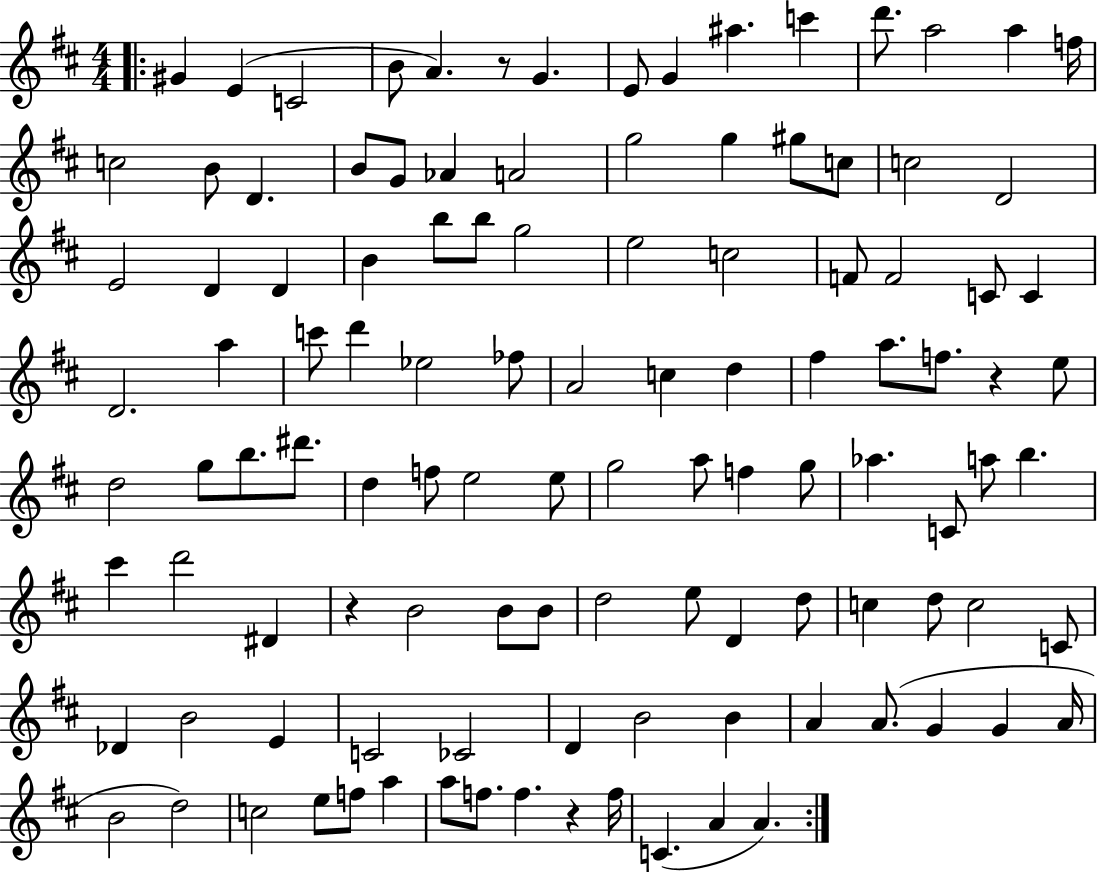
G#4/q E4/q C4/h B4/e A4/q. R/e G4/q. E4/e G4/q A#5/q. C6/q D6/e. A5/h A5/q F5/s C5/h B4/e D4/q. B4/e G4/e Ab4/q A4/h G5/h G5/q G#5/e C5/e C5/h D4/h E4/h D4/q D4/q B4/q B5/e B5/e G5/h E5/h C5/h F4/e F4/h C4/e C4/q D4/h. A5/q C6/e D6/q Eb5/h Fb5/e A4/h C5/q D5/q F#5/q A5/e. F5/e. R/q E5/e D5/h G5/e B5/e. D#6/e. D5/q F5/e E5/h E5/e G5/h A5/e F5/q G5/e Ab5/q. C4/e A5/e B5/q. C#6/q D6/h D#4/q R/q B4/h B4/e B4/e D5/h E5/e D4/q D5/e C5/q D5/e C5/h C4/e Db4/q B4/h E4/q C4/h Cb4/h D4/q B4/h B4/q A4/q A4/e. G4/q G4/q A4/s B4/h D5/h C5/h E5/e F5/e A5/q A5/e F5/e. F5/q. R/q F5/s C4/q. A4/q A4/q.